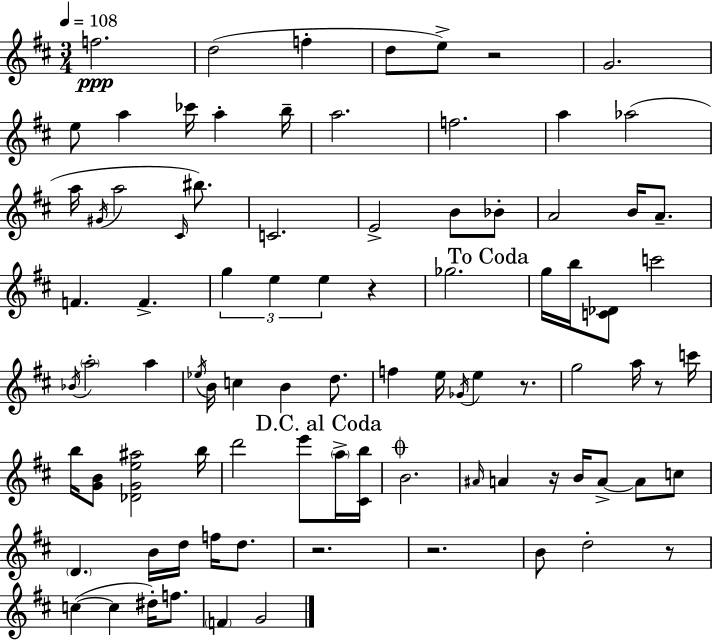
F5/h. D5/h F5/q D5/e E5/e R/h G4/h. E5/e A5/q Cb6/s A5/q B5/s A5/h. F5/h. A5/q Ab5/h A5/s {G#4/s} A5/h {C#4/s} B#5/e. C4/h. E4/h B4/e Bb4/e A4/h B4/s A4/e. F4/q. F4/q. 3(G5/q E5/q E5/q) R/q Gb5/h. G5/s B5/s [C4,Db4]/e C6/h {Bb4/s} A5/h A5/q {Eb5/s} B4/s C5/q B4/q D5/e. F5/q E5/s {Gb4/s} E5/q R/e. G5/h A5/s R/e C6/s B5/s [G4,B4]/e [Db4,G4,E5,A#5]/h B5/s D6/h E6/e A5/s [C#4,B5]/s B4/h. {A#4/s} A4/q R/s B4/s A4/e A4/e C5/e D4/q. B4/s D5/s F5/s D5/e. R/h. R/h. B4/e D5/h R/e C5/q C5/q D#5/s F5/e. F4/q G4/h